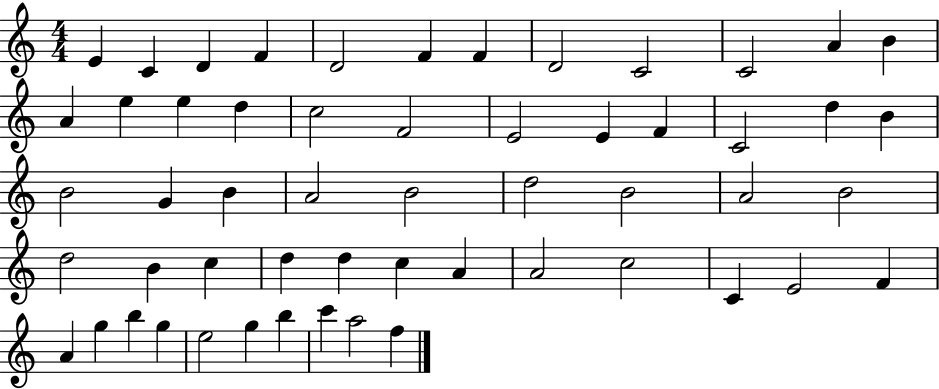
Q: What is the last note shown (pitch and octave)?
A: F5